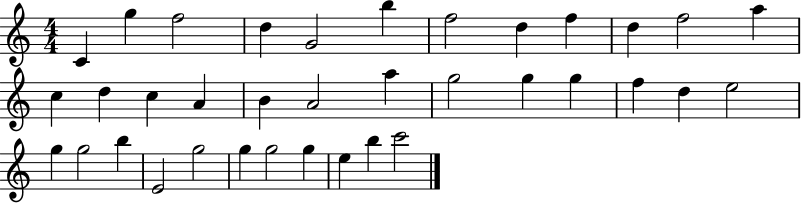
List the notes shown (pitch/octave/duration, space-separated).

C4/q G5/q F5/h D5/q G4/h B5/q F5/h D5/q F5/q D5/q F5/h A5/q C5/q D5/q C5/q A4/q B4/q A4/h A5/q G5/h G5/q G5/q F5/q D5/q E5/h G5/q G5/h B5/q E4/h G5/h G5/q G5/h G5/q E5/q B5/q C6/h